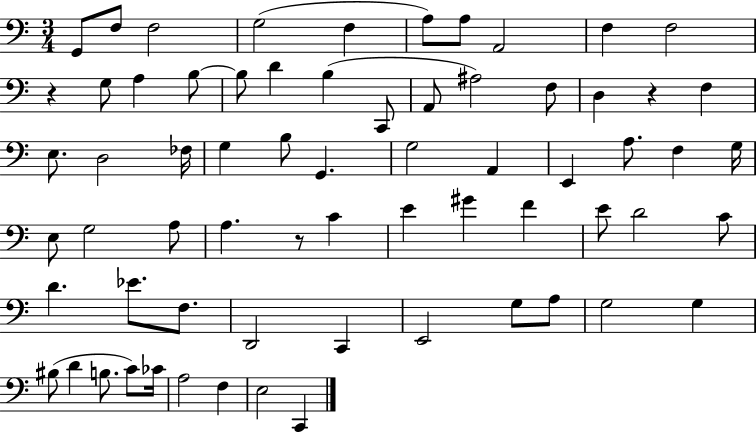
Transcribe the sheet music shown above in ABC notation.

X:1
T:
M:3/4
L:1/8
K:C clef=bass
G,, F, F,4 | (G,4 F,2 | A,) A, A,,4 | F,2 F,4 |
z2 G, A,2 B,- | B, D2 (B,2 C,, | A,, ^A,4) F, | D,2 z2 F,2 |
E,3/2 D,4 _F,/2 | G,2 B, G,,3 | G,4 A,,2 | E,,2 A,3/2 F,2 G,/2 |
E, G,4 A, | A,3 z C2 | E2 ^G2 F2 | E D4 C |
D3 _E3/2 F,3/2 | D,,4 C,,2 | E,,4 G, A, | G,4 G,2 |
(^B, D2 =B,3/2 C) _C/2 | A,4 F,2 | E,4 C,,2 |]